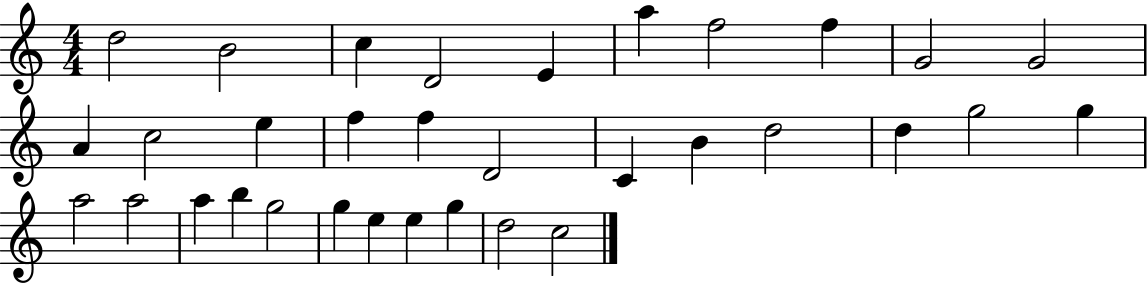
X:1
T:
M:4/4
L:1/8
K:C
d4 B4 | c2 D4 E2 | a2 f4 f2 | G4 G4 |
A2 c4 e2 | f2 f2 D4 | C2 B2 d4 | d2 g4 g2 |
a4 a4 | a2 b2 g4 | g2 e2 e2 g2 | d4 c4 |]